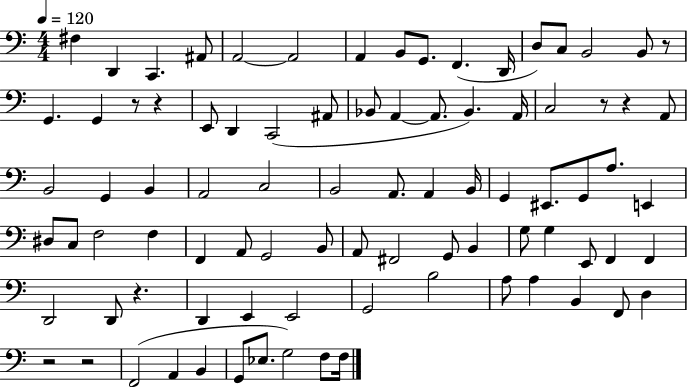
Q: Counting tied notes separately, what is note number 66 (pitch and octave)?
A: B3